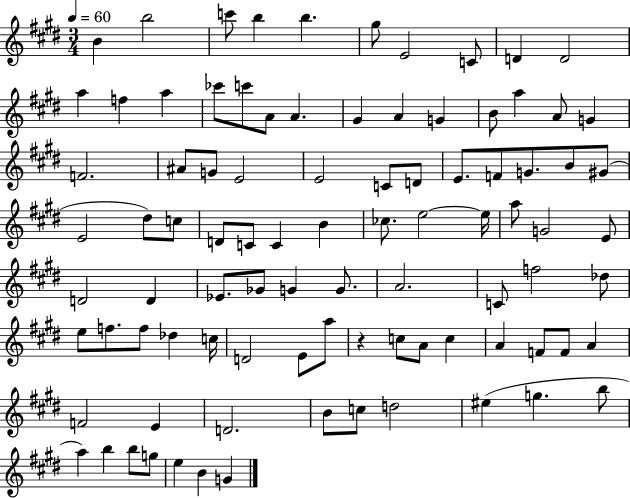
{
  \clef treble
  \numericTimeSignature
  \time 3/4
  \key e \major
  \tempo 4 = 60
  b'4 b''2 | c'''8 b''4 b''4. | gis''8 e'2 c'8 | d'4 d'2 | \break a''4 f''4 a''4 | ces'''8 c'''8 a'8 a'4. | gis'4 a'4 g'4 | b'8 a''4 a'8 g'4 | \break f'2. | ais'8 g'8 e'2 | e'2 c'8 d'8 | e'8. f'8 g'8. b'8 gis'8( | \break e'2 dis''8) c''8 | d'8 c'8 c'4 b'4 | ces''8. e''2~ e''16 | a''8 g'2 e'8 | \break d'2 d'4 | ees'8. ges'8 g'4 g'8. | a'2. | c'8 f''2 des''8 | \break e''8 f''8. f''8 des''4 c''16 | d'2 e'8 a''8 | r4 c''8 a'8 c''4 | a'4 f'8 f'8 a'4 | \break f'2 e'4 | d'2. | b'8 c''8 d''2 | eis''4( g''4. b''8 | \break a''4) b''4 b''8 g''8 | e''4 b'4 g'4 | \bar "|."
}